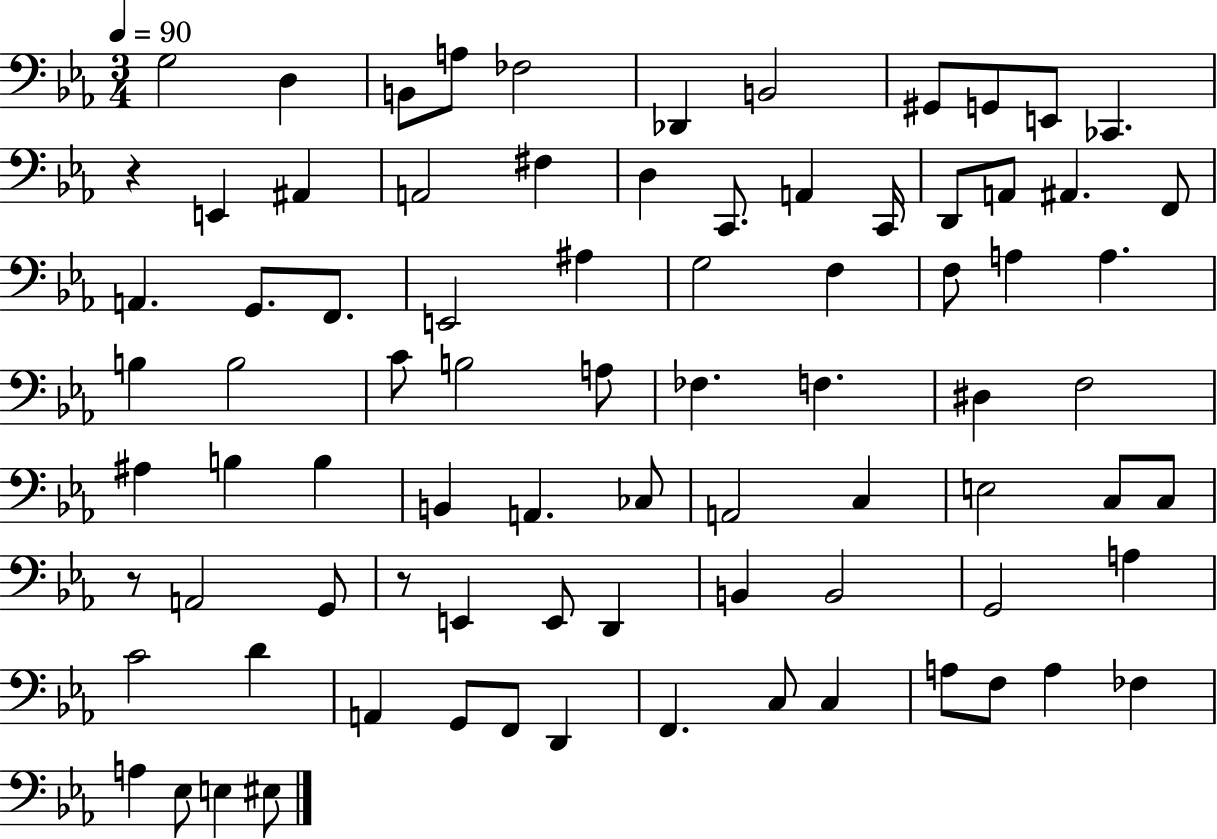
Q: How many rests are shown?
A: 3